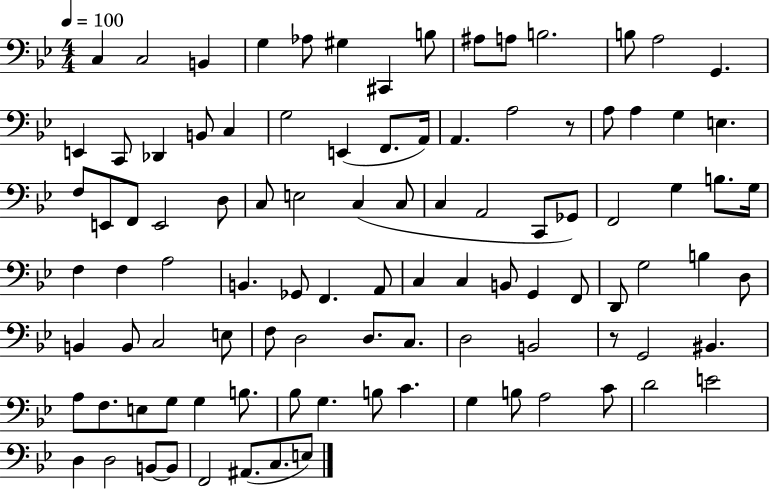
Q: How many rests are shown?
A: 2